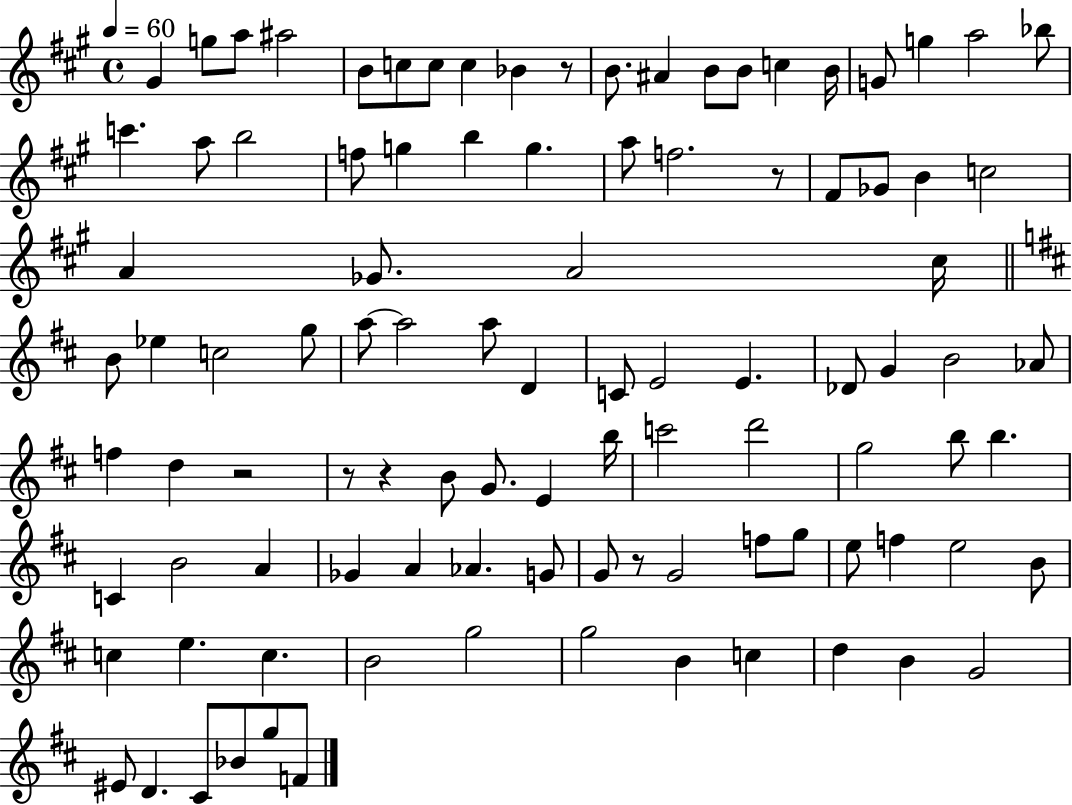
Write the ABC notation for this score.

X:1
T:
M:C
L:1/8
Q:1/4=60
K:A
G2 =g a ^a4 | B =c =c =c2 _B2 z | B3/2 ^A2 B B =c2 B/2 | =G =g2 a4 _b |
=c'3 a b4 | =f =g2 b2 =g3 | a =f6 z | F _G B2 =c4 |
A2 _G3/2 A4 c/2 ||
K:Bm
B _e2 =c4 g | a- a4 a D2 | =C E4 E3 | _D G2 B4 _A |
=f2 d2 z4 | z z2 B G3/2 E2 b/2 | =c'4 d'4 | g4 b b3 |
=C2 B4 A2 | _G2 A2 _A3 =G | G z G4 =f g | e =f2 e4 B |
=c2 e3 =c3 | B4 g4 | g4 B2 =c2 | d2 B2 G4 |
^E D3 C _B g =F |]